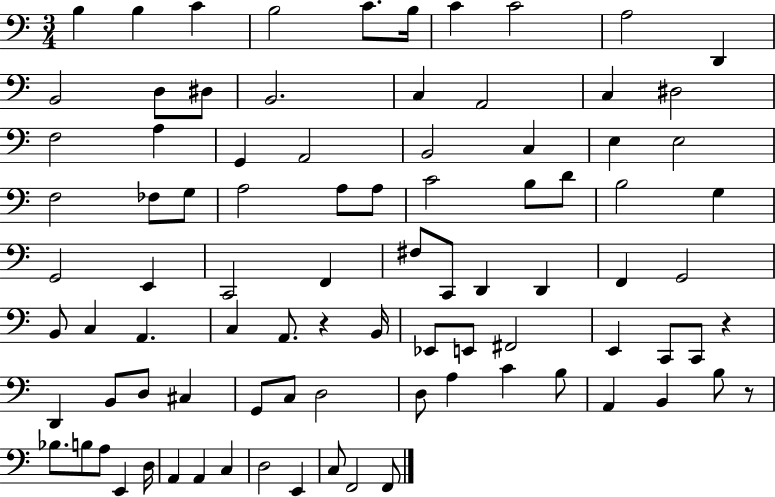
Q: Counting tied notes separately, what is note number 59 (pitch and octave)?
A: C2